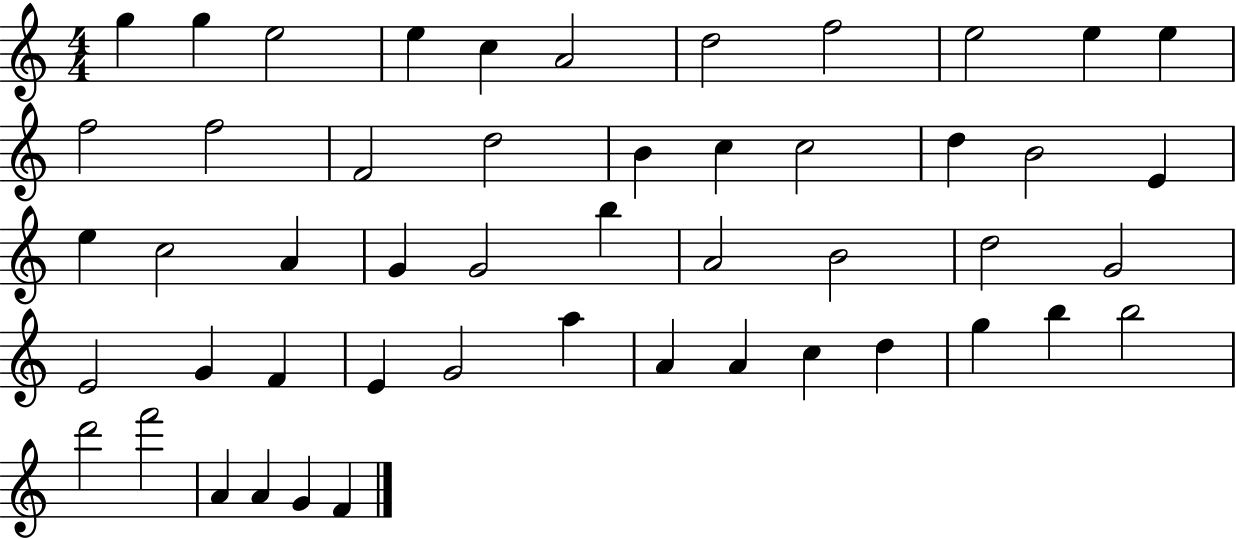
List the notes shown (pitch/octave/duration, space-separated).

G5/q G5/q E5/h E5/q C5/q A4/h D5/h F5/h E5/h E5/q E5/q F5/h F5/h F4/h D5/h B4/q C5/q C5/h D5/q B4/h E4/q E5/q C5/h A4/q G4/q G4/h B5/q A4/h B4/h D5/h G4/h E4/h G4/q F4/q E4/q G4/h A5/q A4/q A4/q C5/q D5/q G5/q B5/q B5/h D6/h F6/h A4/q A4/q G4/q F4/q